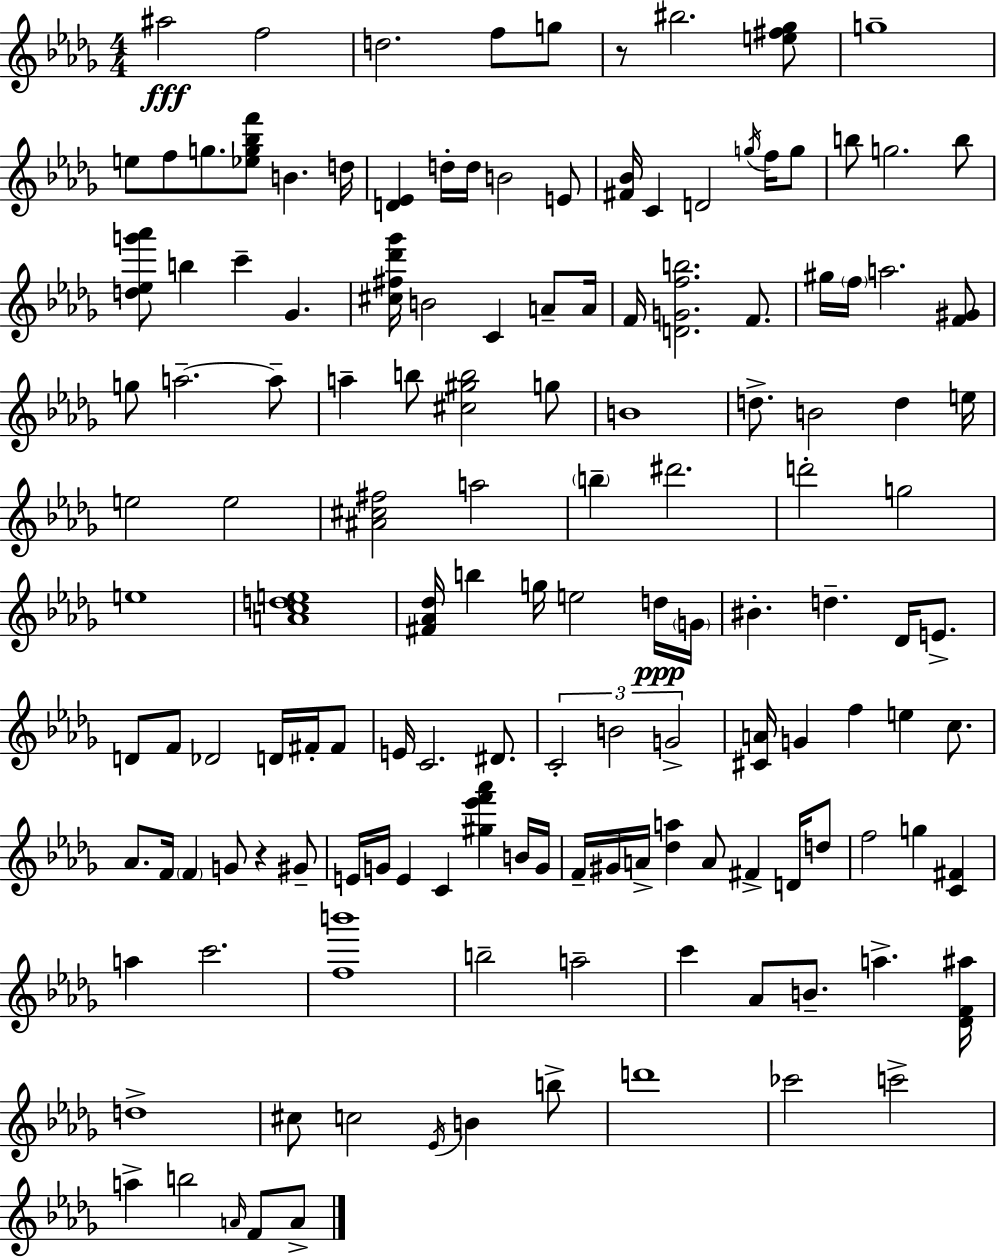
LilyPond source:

{
  \clef treble
  \numericTimeSignature
  \time 4/4
  \key bes \minor
  ais''2\fff f''2 | d''2. f''8 g''8 | r8 bis''2. <e'' fis'' ges''>8 | g''1-- | \break e''8 f''8 g''8. <ees'' g'' bes'' f'''>8 b'4. d''16 | <d' ees'>4 d''16-. d''16 b'2 e'8 | <fis' bes'>16 c'4 d'2 \acciaccatura { g''16 } f''16 g''8 | b''8 g''2. b''8 | \break <d'' ees'' g''' aes'''>8 b''4 c'''4-- ges'4. | <cis'' fis'' des''' ges'''>16 b'2 c'4 a'8-- a'16 | f'16 <d' g' f'' b''>2. f'8. | gis''16 \parenthesize f''16 a''2. <f' gis'>8 | \break g''8 a''2.--~ a''8-- | a''4-- b''8 <cis'' gis'' b''>2 g''8 | b'1 | d''8.-> b'2 d''4 e''16 | \break e''2 e''2 | <ais' cis'' fis''>2 a''2 | \parenthesize b''4-- dis'''2. | d'''2-. g''2 | \break e''1 | <a' c'' d'' e''>1 | <fis' aes' des''>16 b''4 g''16 e''2 d''16\ppp \parenthesize g'16 | bis'4.-. d''4.-- des'16 e'8.-> | \break d'8 f'8 des'2 d'16 fis'16-. fis'8 | e'16 c'2. dis'8. | \tuplet 3/2 { c'2-. b'2 g'2-> } | <cis' a'>16 g'4 f''4 e''4 c''8. | \break aes'8. f'16 \parenthesize f'4 g'8 r4 gis'8-- | e'16 g'16 e'4 c'4 <gis'' ees''' f''' aes'''>4 b'16 g'16 | f'16-- gis'16 a'16-> <des'' a''>4 a'8 fis'4-> d'16 d''8 | f''2 g''4 <c' fis'>4 | \break a''4 c'''2. | <f'' b'''>1 | b''2-- a''2-- | c'''4 aes'8 b'8.-- a''4.-> <des' f' ais''>16 | \break d''1-> | cis''8 c''2 \acciaccatura { ees'16 } b'4 b''8-> | d'''1 | ces'''2 c'''2-> | \break a''4-> b''2 \grace { a'16 } f'8 a'8-> | \bar "|."
}